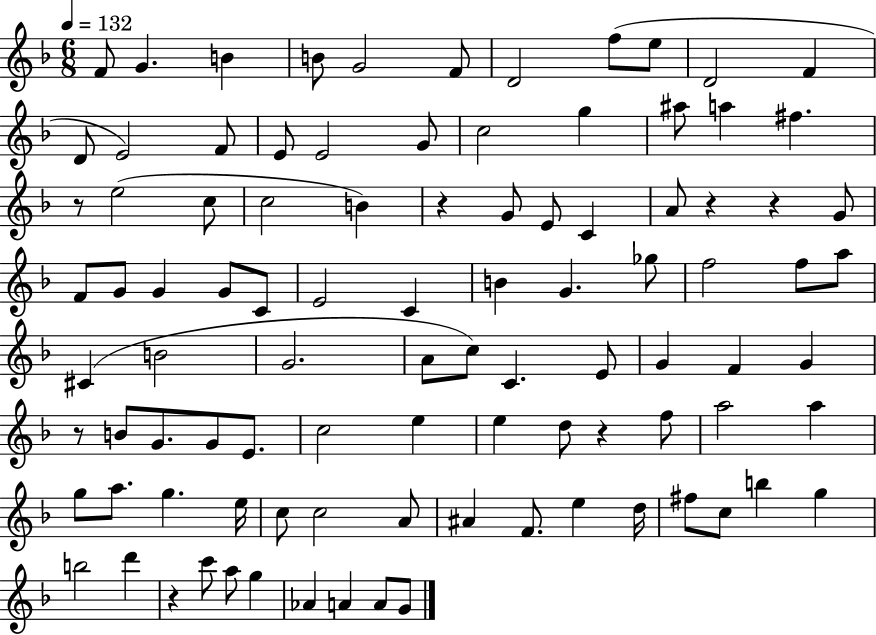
{
  \clef treble
  \numericTimeSignature
  \time 6/8
  \key f \major
  \tempo 4 = 132
  f'8 g'4. b'4 | b'8 g'2 f'8 | d'2 f''8( e''8 | d'2 f'4 | \break d'8 e'2) f'8 | e'8 e'2 g'8 | c''2 g''4 | ais''8 a''4 fis''4. | \break r8 e''2( c''8 | c''2 b'4) | r4 g'8 e'8 c'4 | a'8 r4 r4 g'8 | \break f'8 g'8 g'4 g'8 c'8 | e'2 c'4 | b'4 g'4. ges''8 | f''2 f''8 a''8 | \break cis'4( b'2 | g'2. | a'8 c''8) c'4. e'8 | g'4 f'4 g'4 | \break r8 b'8 g'8. g'8 e'8. | c''2 e''4 | e''4 d''8 r4 f''8 | a''2 a''4 | \break g''8 a''8. g''4. e''16 | c''8 c''2 a'8 | ais'4 f'8. e''4 d''16 | fis''8 c''8 b''4 g''4 | \break b''2 d'''4 | r4 c'''8 a''8 g''4 | aes'4 a'4 a'8 g'8 | \bar "|."
}